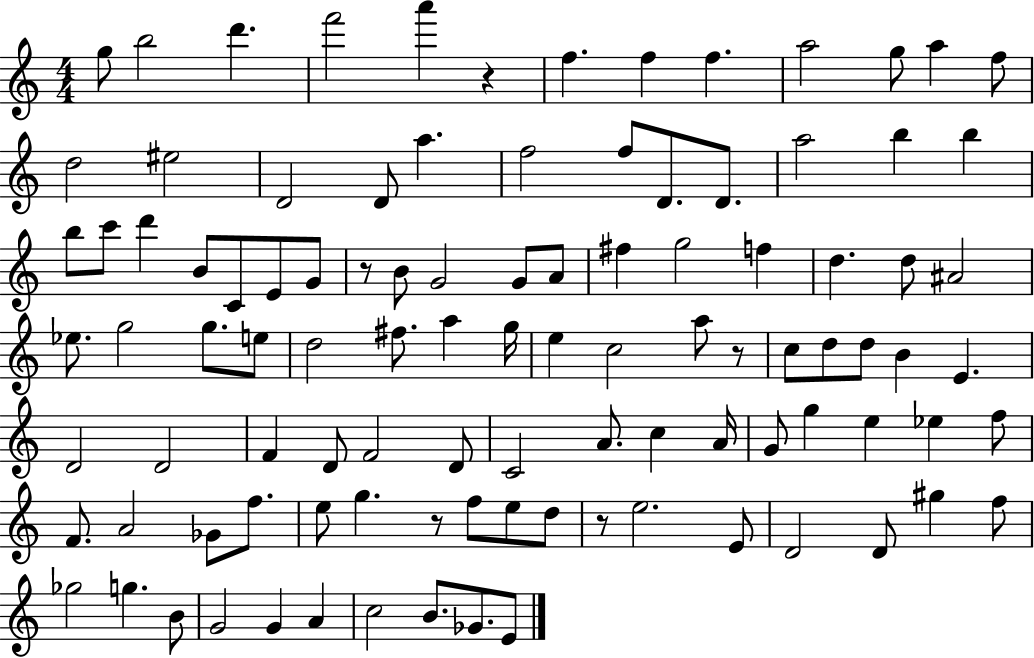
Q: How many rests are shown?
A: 5